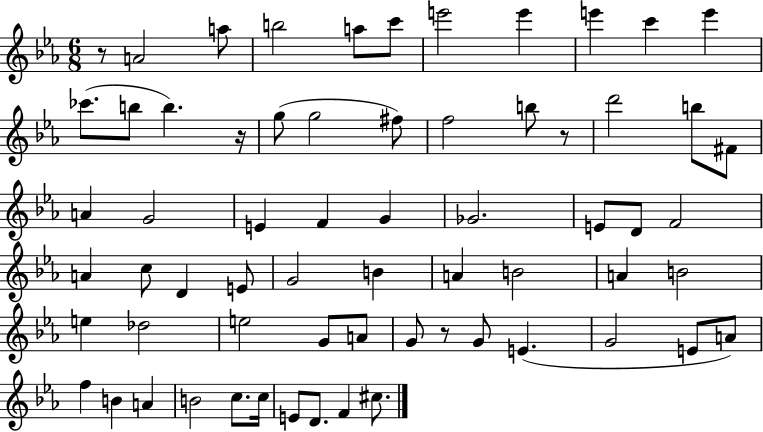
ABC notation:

X:1
T:
M:6/8
L:1/8
K:Eb
z =A4 =a | =b4 =a c' | =e'4 =e'2 | =e'2 c'2 =e'2 |
(_c'3/2 =b =b3) z/2 | (g g4 ^f) | f4 =b z | d'4 =b ^F |
=A2 G4 | =E2 F2 G2 | _G6 | =E D F4 |
=A2 c D2 =E | G4 =B2 | =A2 =B4 | =A2 =B4 |
=e2 _d4 | =e4 G =A | G z G (=E3 | G4 =E =A) |
f2 =B2 =A2 | =B4 c3/2 c/2 | =E D3/2 F2 ^c3/2 |]